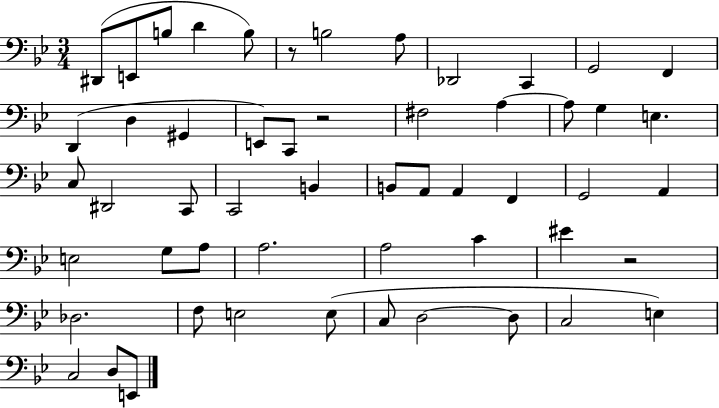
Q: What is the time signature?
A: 3/4